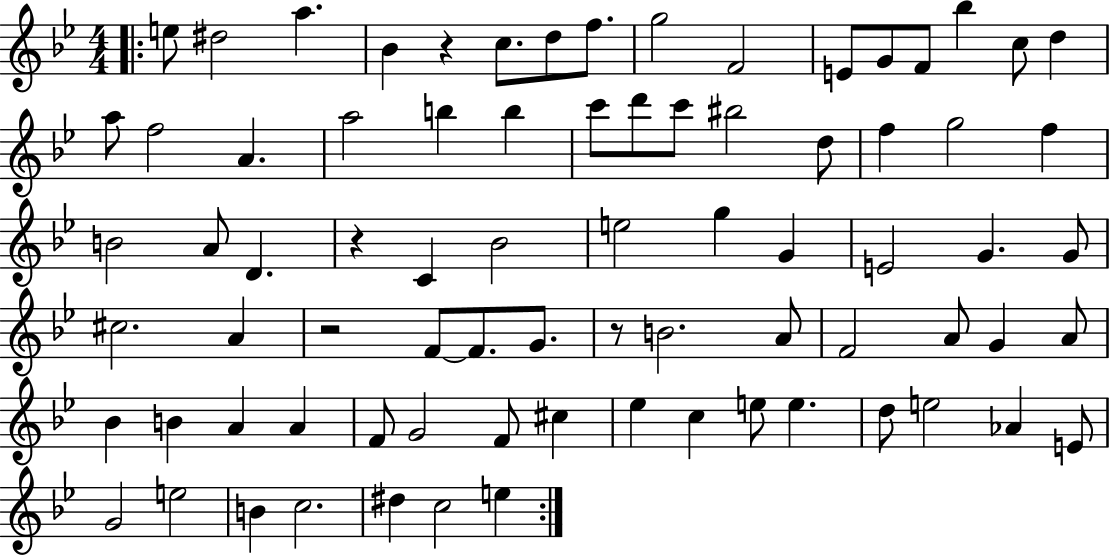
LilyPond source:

{
  \clef treble
  \numericTimeSignature
  \time 4/4
  \key bes \major
  \repeat volta 2 { \bar ".|:" e''8 dis''2 a''4. | bes'4 r4 c''8. d''8 f''8. | g''2 f'2 | e'8 g'8 f'8 bes''4 c''8 d''4 | \break a''8 f''2 a'4. | a''2 b''4 b''4 | c'''8 d'''8 c'''8 bis''2 d''8 | f''4 g''2 f''4 | \break b'2 a'8 d'4. | r4 c'4 bes'2 | e''2 g''4 g'4 | e'2 g'4. g'8 | \break cis''2. a'4 | r2 f'8~ f'8. g'8. | r8 b'2. a'8 | f'2 a'8 g'4 a'8 | \break bes'4 b'4 a'4 a'4 | f'8 g'2 f'8 cis''4 | ees''4 c''4 e''8 e''4. | d''8 e''2 aes'4 e'8 | \break g'2 e''2 | b'4 c''2. | dis''4 c''2 e''4 | }
}